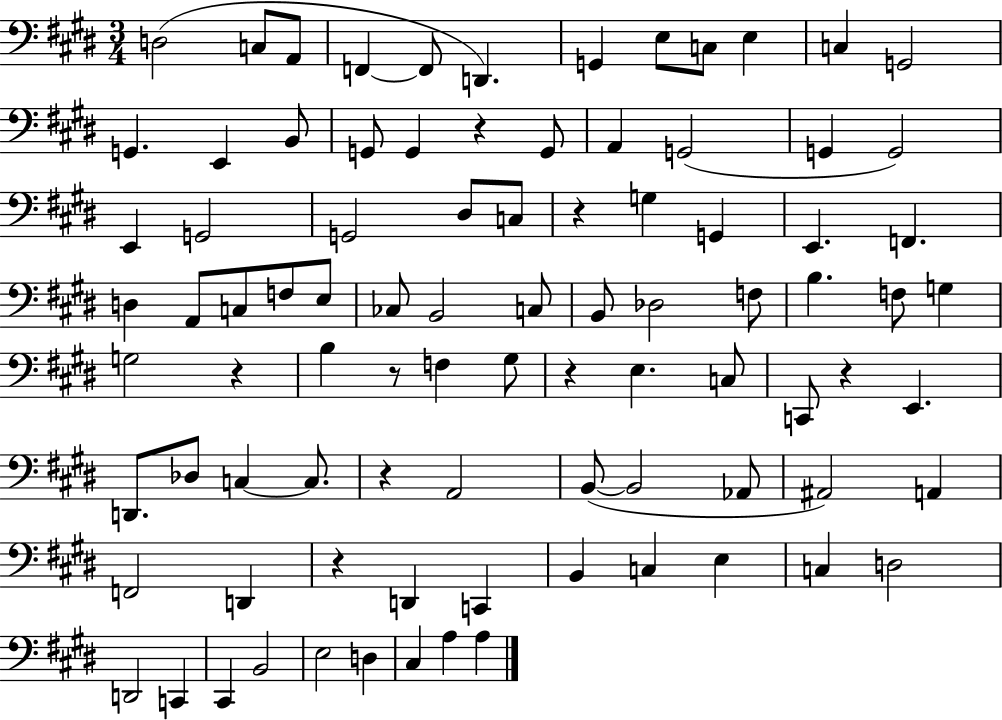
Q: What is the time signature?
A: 3/4